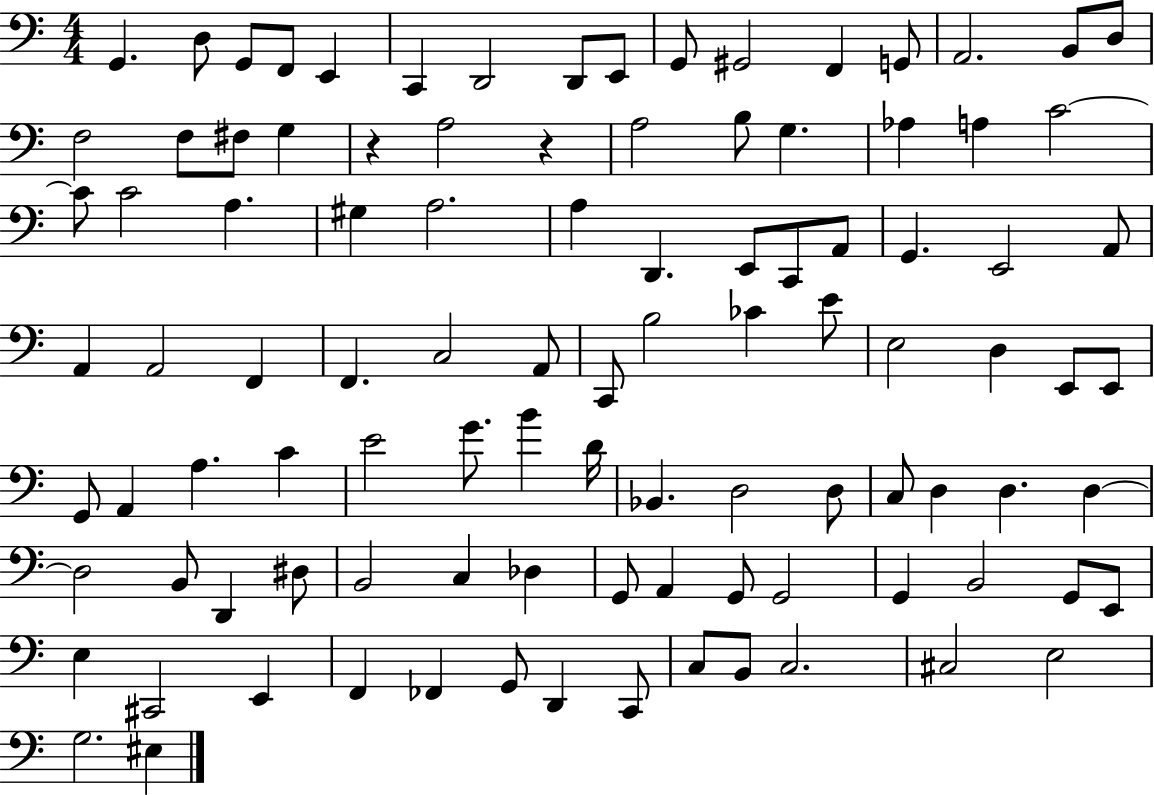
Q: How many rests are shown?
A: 2